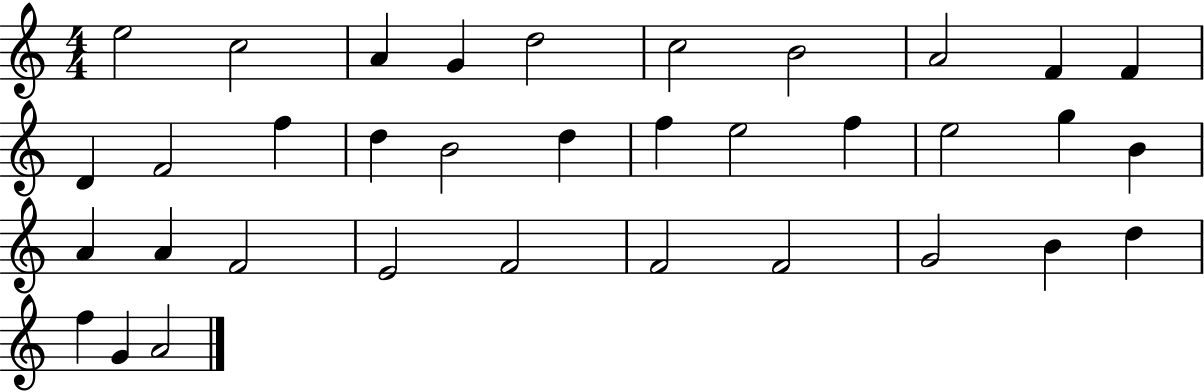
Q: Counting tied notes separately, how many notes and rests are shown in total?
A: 35